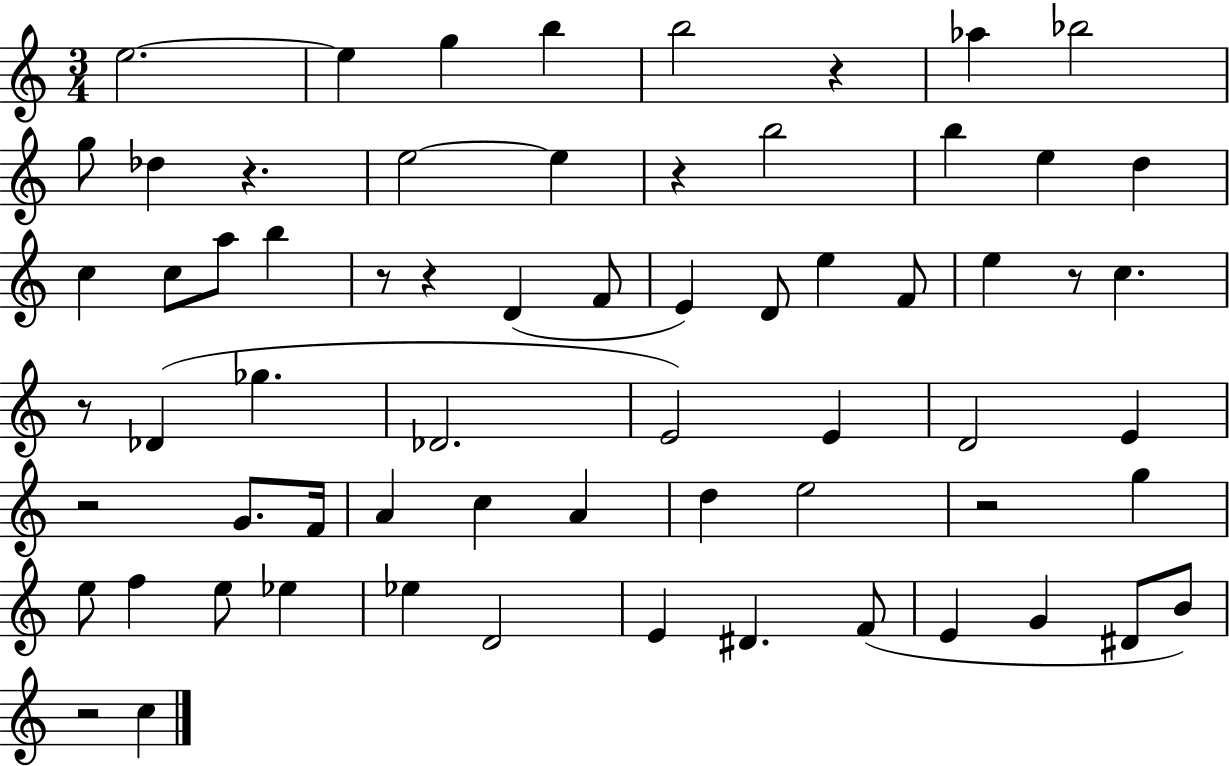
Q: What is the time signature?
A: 3/4